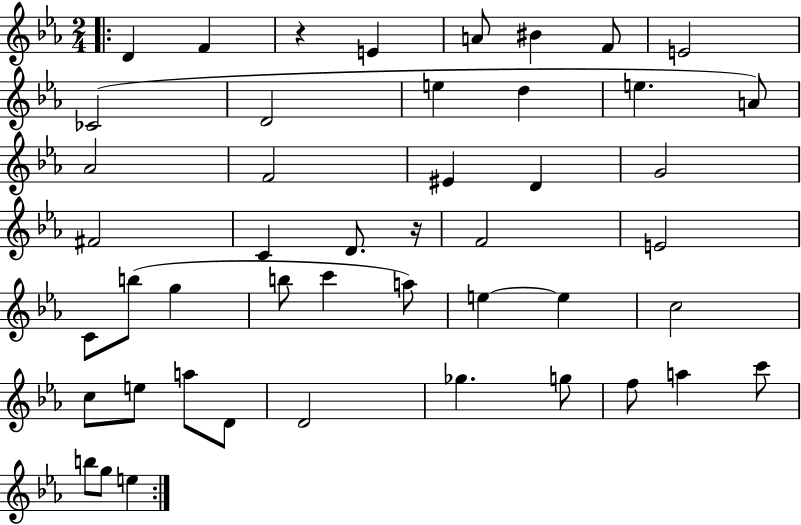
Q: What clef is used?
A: treble